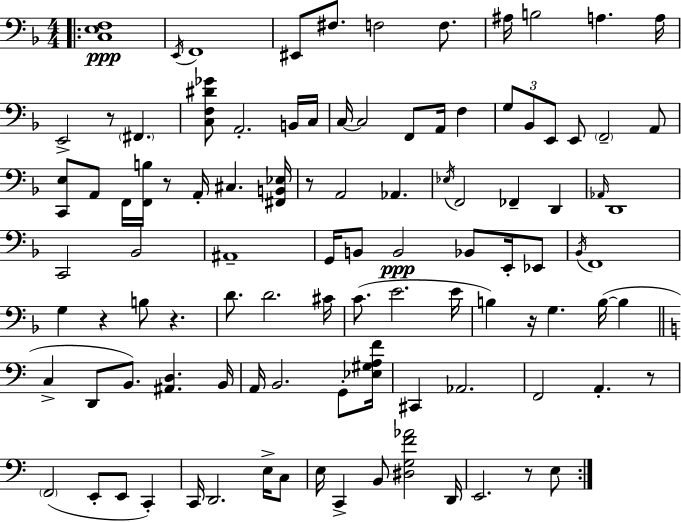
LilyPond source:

{
  \clef bass
  \numericTimeSignature
  \time 4/4
  \key f \major
  \repeat volta 2 { \bar ".|:" <c e f>1\ppp | \acciaccatura { e,16 } f,1 | eis,8 fis8. f2 f8. | ais16 b2 a4. a16 | \break e,2-> r8 \parenthesize fis,4. | <c f dis' ges'>8 a,2.-. b,16 c16 | c16~ c2 f,8 a,16 f4 | \tuplet 3/2 { g8 bes,8 e,8 } e,8 \parenthesize f,2-- a,8 | \break <c, e>8 a,8 f,16 <f, b>16 r8 a,16-. cis4. <fis, b, ees>16 | r8 a,2 aes,4. | \acciaccatura { ees16 } f,2 fes,4-- d,4 | \grace { aes,16 } d,1 | \break c,2 bes,2 | ais,1-- | g,16 b,8 b,2\ppp bes,8 e,16-. ees,8 | \acciaccatura { bes,16 } f,1 | \break g4 r4 b8 r4. | d'8. d'2. cis'16 | c'8.( e'2. e'16 | b4) r16 g4. b16~( b4 | \break \bar "||" \break \key a \minor c4-> d,8 b,8.) <ais, d>4. b,16 | a,16 b,2. g,8-. <ees gis a f'>16 | cis,4 aes,2. | f,2 a,4.-. r8 | \break \parenthesize f,2( e,8-. e,8 c,4-.) | c,16 d,2. e16-> c8 | e16 c,4-> b,8 <dis g f' aes'>2 d,16 | e,2. r8 e8 | \break }
}